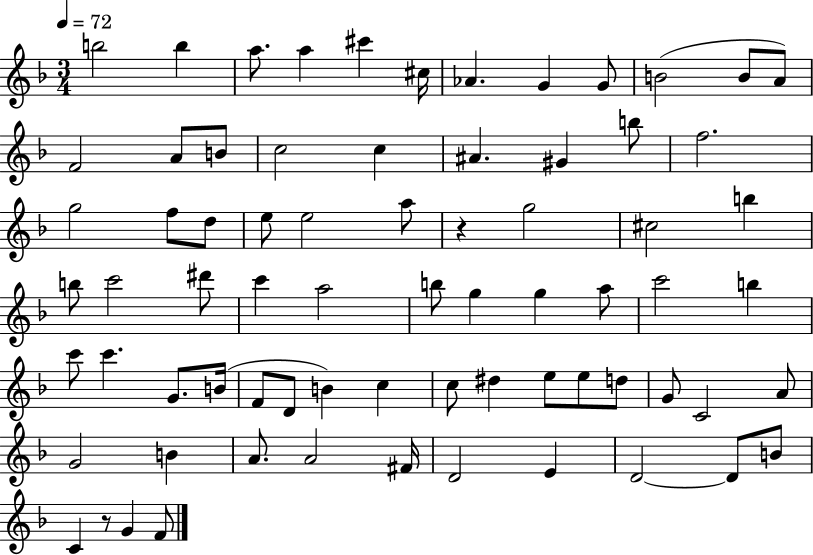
{
  \clef treble
  \numericTimeSignature
  \time 3/4
  \key f \major
  \tempo 4 = 72
  b''2 b''4 | a''8. a''4 cis'''4 cis''16 | aes'4. g'4 g'8 | b'2( b'8 a'8) | \break f'2 a'8 b'8 | c''2 c''4 | ais'4. gis'4 b''8 | f''2. | \break g''2 f''8 d''8 | e''8 e''2 a''8 | r4 g''2 | cis''2 b''4 | \break b''8 c'''2 dis'''8 | c'''4 a''2 | b''8 g''4 g''4 a''8 | c'''2 b''4 | \break c'''8 c'''4. g'8. b'16( | f'8 d'8 b'4) c''4 | c''8 dis''4 e''8 e''8 d''8 | g'8 c'2 a'8 | \break g'2 b'4 | a'8. a'2 fis'16 | d'2 e'4 | d'2~ d'8 b'8 | \break c'4 r8 g'4 f'8 | \bar "|."
}